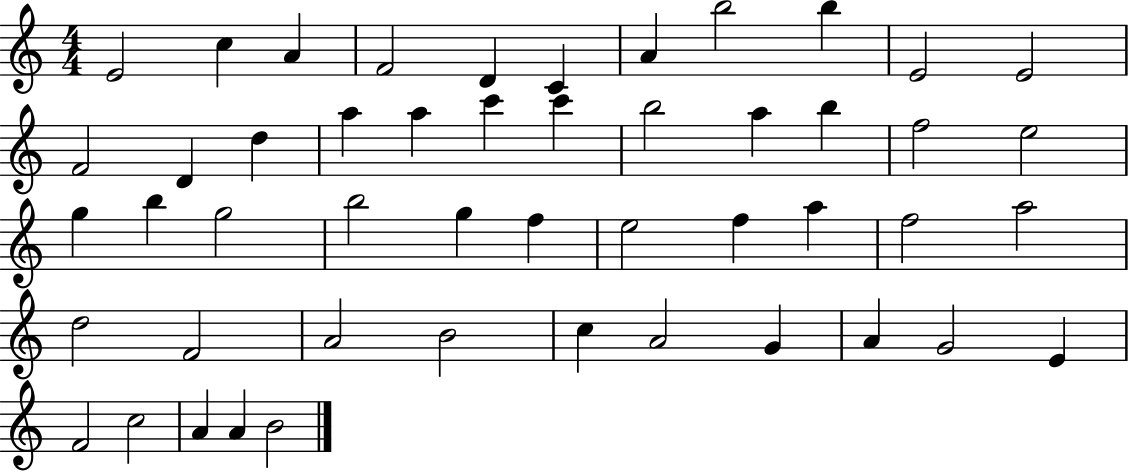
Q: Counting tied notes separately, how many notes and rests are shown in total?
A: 49